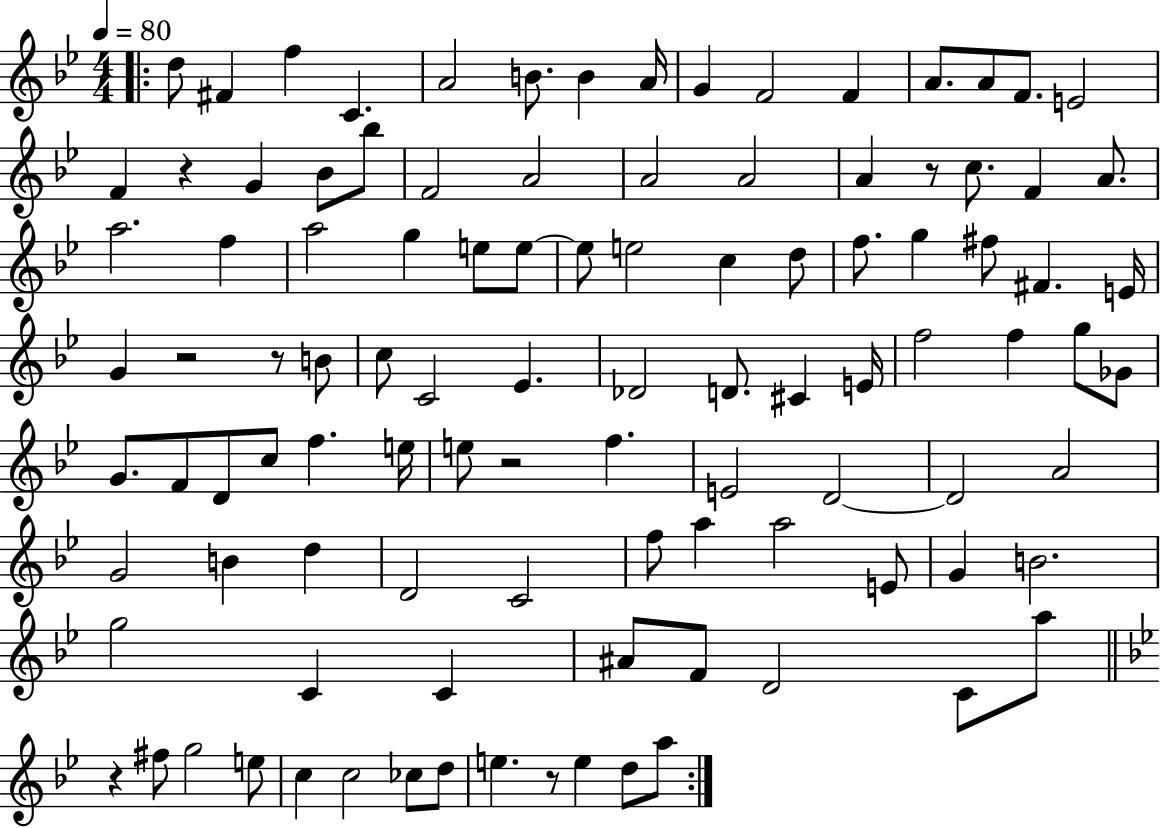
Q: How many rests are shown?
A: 7